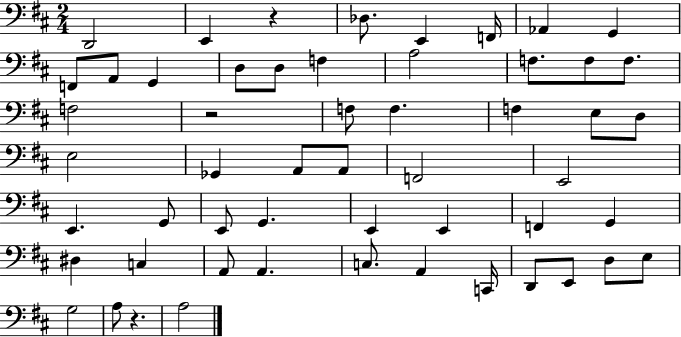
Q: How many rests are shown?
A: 3